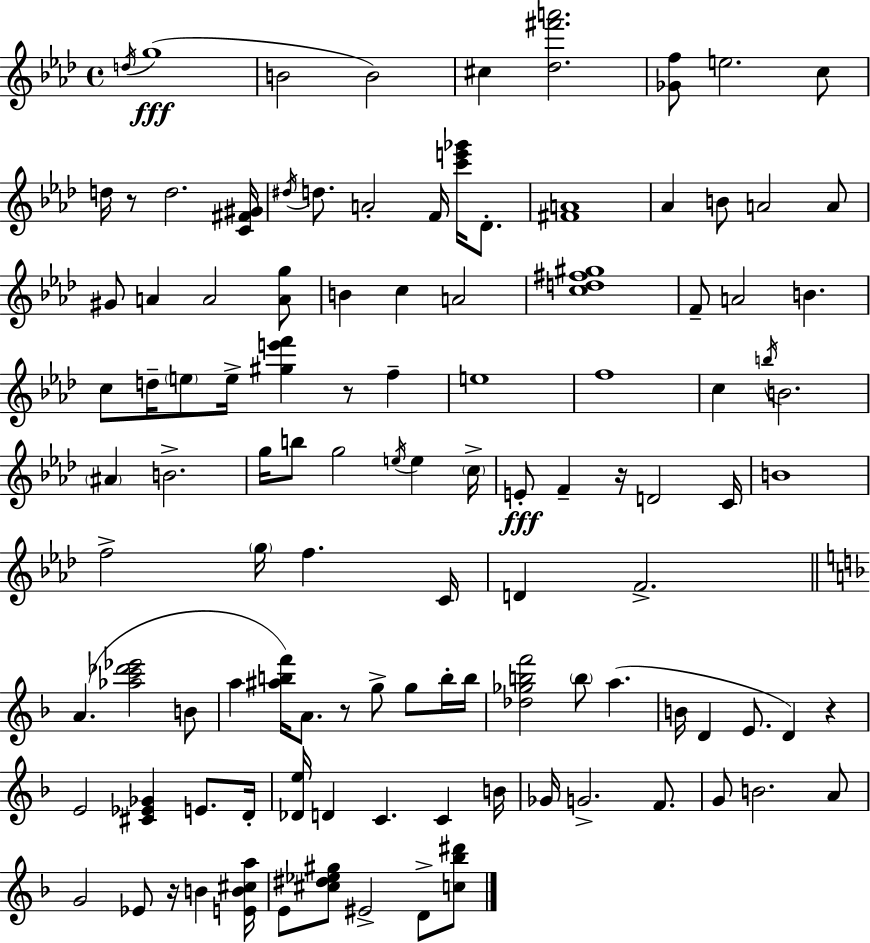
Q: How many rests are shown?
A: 6